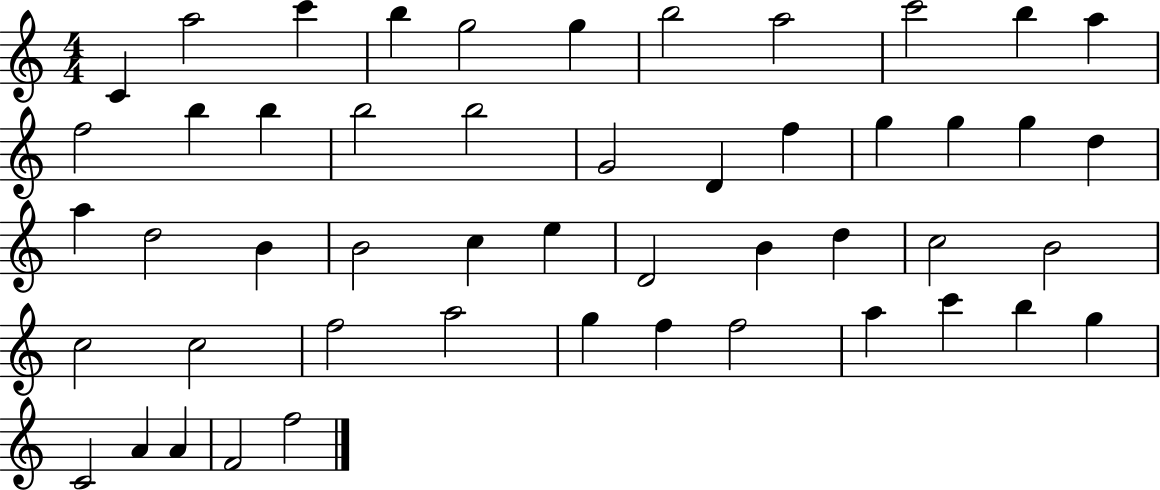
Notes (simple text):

C4/q A5/h C6/q B5/q G5/h G5/q B5/h A5/h C6/h B5/q A5/q F5/h B5/q B5/q B5/h B5/h G4/h D4/q F5/q G5/q G5/q G5/q D5/q A5/q D5/h B4/q B4/h C5/q E5/q D4/h B4/q D5/q C5/h B4/h C5/h C5/h F5/h A5/h G5/q F5/q F5/h A5/q C6/q B5/q G5/q C4/h A4/q A4/q F4/h F5/h